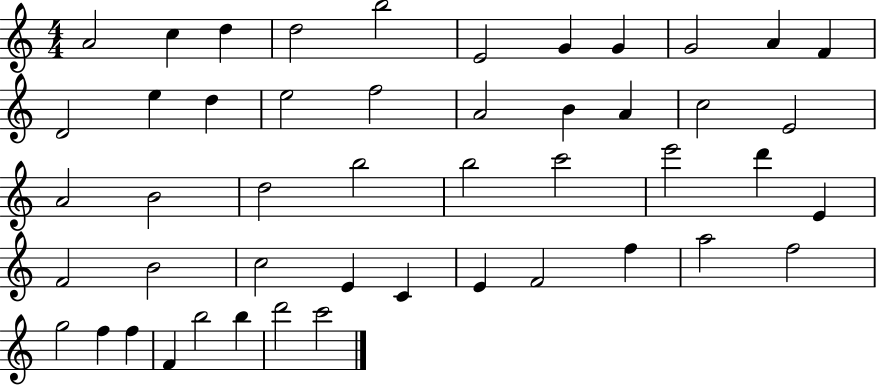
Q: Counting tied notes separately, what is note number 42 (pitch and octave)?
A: F5